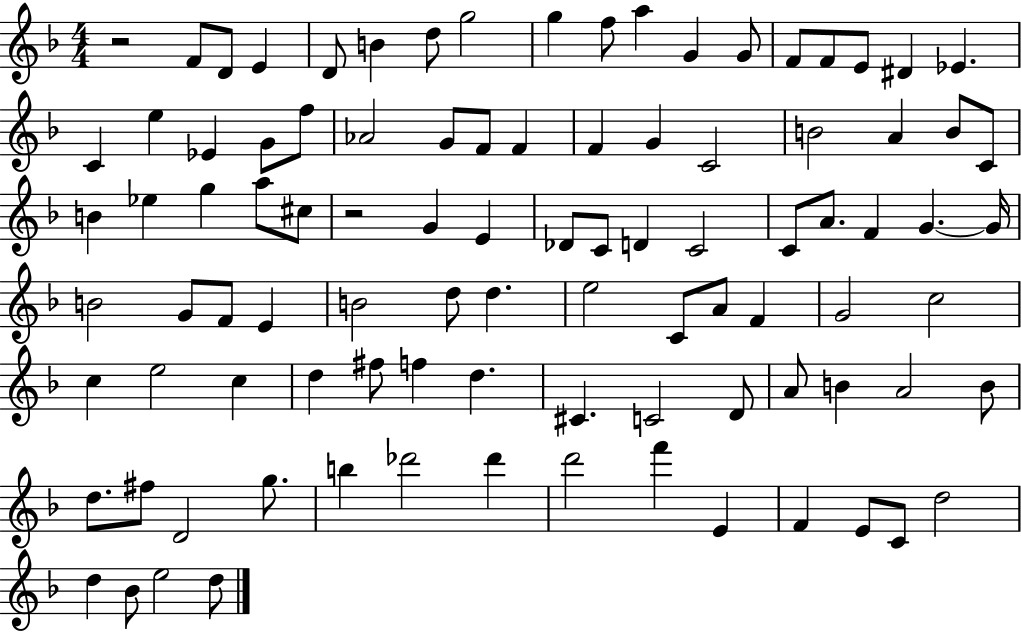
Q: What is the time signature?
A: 4/4